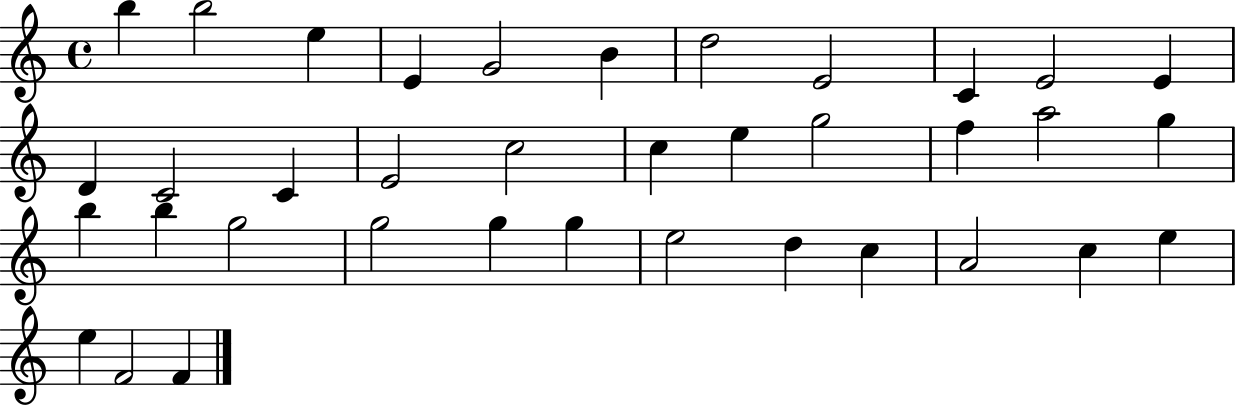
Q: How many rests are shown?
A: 0